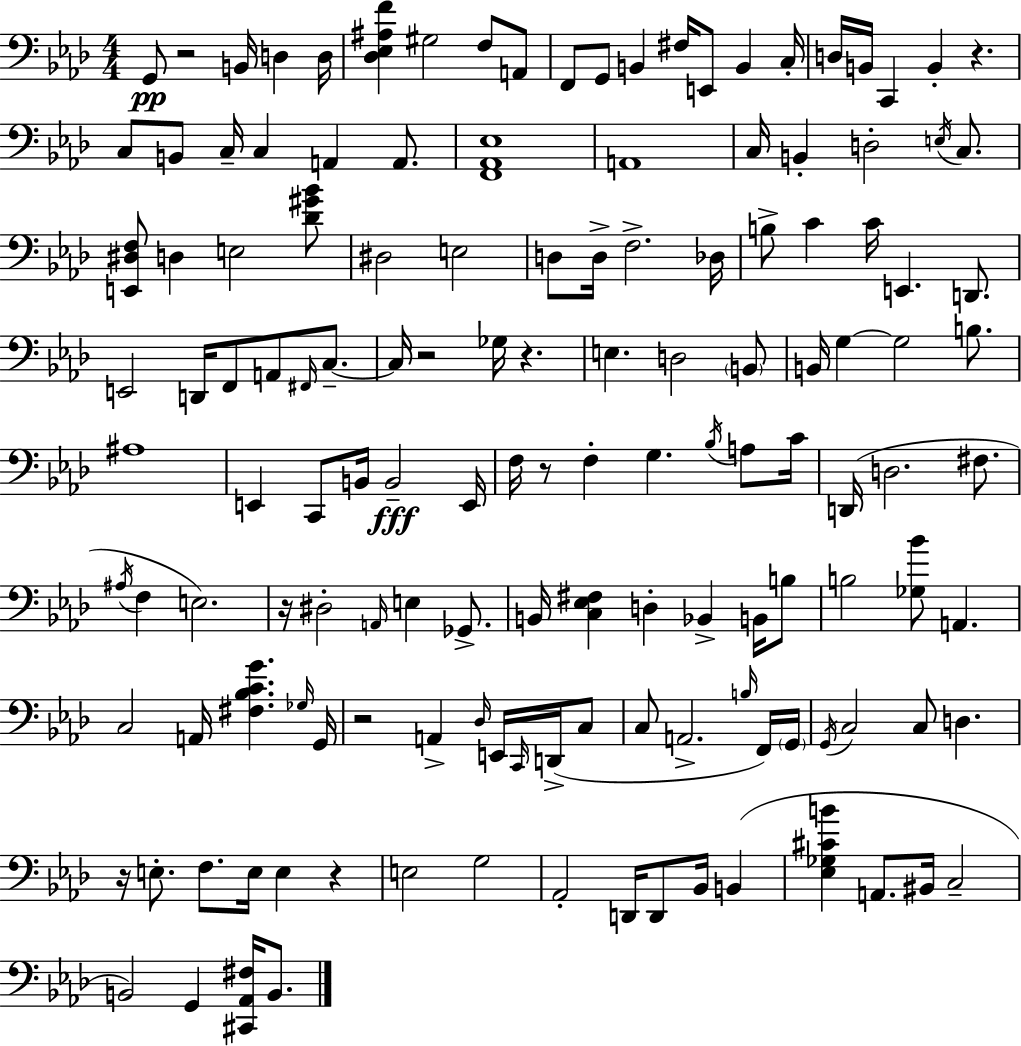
G2/e R/h B2/s D3/q D3/s [Db3,Eb3,A#3,F4]/q G#3/h F3/e A2/e F2/e G2/e B2/q F#3/s E2/e B2/q C3/s D3/s B2/s C2/q B2/q R/q. C3/e B2/e C3/s C3/q A2/q A2/e. [F2,Ab2,Eb3]/w A2/w C3/s B2/q D3/h {E3/s} C3/e. [E2,D#3,F3]/e D3/q E3/h [Db4,G#4,Bb4]/e D#3/h E3/h D3/e D3/s F3/h. Db3/s B3/e C4/q C4/s E2/q. D2/e. E2/h D2/s F2/e A2/e {F#2/s} C3/e. C3/s R/h Gb3/s R/q. E3/q. D3/h B2/e B2/s G3/q G3/h B3/e. A#3/w E2/q C2/e B2/s B2/h E2/s F3/s R/e F3/q G3/q. {Bb3/s} A3/e C4/s D2/s D3/h. F#3/e. {A#3/s} F3/q E3/h. R/s D#3/h {A2/s} E3/q Gb2/e. B2/s [C3,Eb3,F#3]/q D3/q Bb2/q B2/s B3/e B3/h [Gb3,Bb4]/e A2/q. C3/h A2/s [F#3,Bb3,C4,G4]/q. {Gb3/s} G2/s R/h A2/q {Db3/s} E2/s {C2/s} D2/s C3/e C3/e A2/h. {B3/s} F2/s G2/s {G2/s} C3/h C3/e D3/q. R/s E3/e. F3/e. E3/s E3/q R/q E3/h G3/h Ab2/h D2/s D2/e Bb2/s B2/q [Eb3,Gb3,C#4,B4]/q A2/e. B#2/s C3/h B2/h G2/q [C#2,Ab2,F#3]/s B2/e.